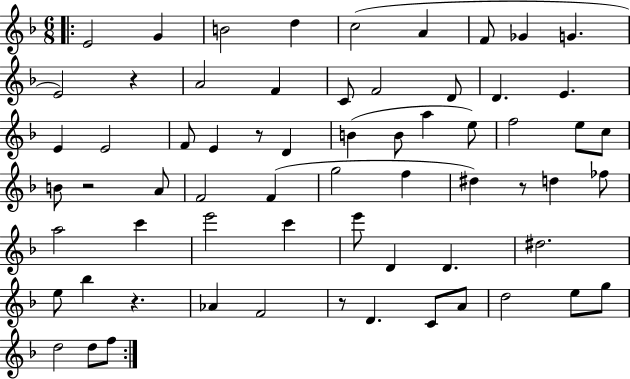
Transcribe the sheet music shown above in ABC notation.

X:1
T:
M:6/8
L:1/8
K:F
|: E4 G2 | =B4 d2 | (c4 A2 | F _G2 =G3 |
E4) z2 | A4 F2 | C F4 D | D3 E3 |
E2 E4 | F E2 z D2 | (=B2 =B a2 e) | f4 e c |
=B z4 A | F4 (F2 | g4 f2 | ^d2) z =d2 _f |
a4 c'2 | e'4 c'2 | e' D2 D3 | ^d6 |
e b2 z3 | _A2 F4 | z D3 C A | d4 e g |
d4 d f :|